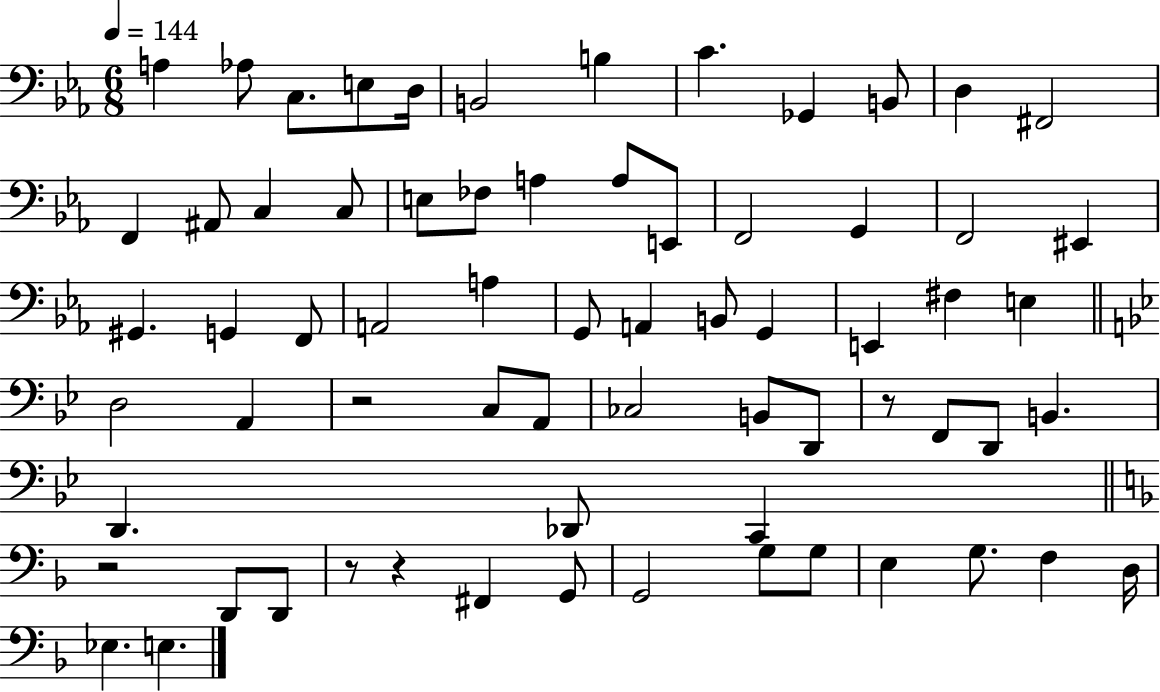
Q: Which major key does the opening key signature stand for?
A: Eb major